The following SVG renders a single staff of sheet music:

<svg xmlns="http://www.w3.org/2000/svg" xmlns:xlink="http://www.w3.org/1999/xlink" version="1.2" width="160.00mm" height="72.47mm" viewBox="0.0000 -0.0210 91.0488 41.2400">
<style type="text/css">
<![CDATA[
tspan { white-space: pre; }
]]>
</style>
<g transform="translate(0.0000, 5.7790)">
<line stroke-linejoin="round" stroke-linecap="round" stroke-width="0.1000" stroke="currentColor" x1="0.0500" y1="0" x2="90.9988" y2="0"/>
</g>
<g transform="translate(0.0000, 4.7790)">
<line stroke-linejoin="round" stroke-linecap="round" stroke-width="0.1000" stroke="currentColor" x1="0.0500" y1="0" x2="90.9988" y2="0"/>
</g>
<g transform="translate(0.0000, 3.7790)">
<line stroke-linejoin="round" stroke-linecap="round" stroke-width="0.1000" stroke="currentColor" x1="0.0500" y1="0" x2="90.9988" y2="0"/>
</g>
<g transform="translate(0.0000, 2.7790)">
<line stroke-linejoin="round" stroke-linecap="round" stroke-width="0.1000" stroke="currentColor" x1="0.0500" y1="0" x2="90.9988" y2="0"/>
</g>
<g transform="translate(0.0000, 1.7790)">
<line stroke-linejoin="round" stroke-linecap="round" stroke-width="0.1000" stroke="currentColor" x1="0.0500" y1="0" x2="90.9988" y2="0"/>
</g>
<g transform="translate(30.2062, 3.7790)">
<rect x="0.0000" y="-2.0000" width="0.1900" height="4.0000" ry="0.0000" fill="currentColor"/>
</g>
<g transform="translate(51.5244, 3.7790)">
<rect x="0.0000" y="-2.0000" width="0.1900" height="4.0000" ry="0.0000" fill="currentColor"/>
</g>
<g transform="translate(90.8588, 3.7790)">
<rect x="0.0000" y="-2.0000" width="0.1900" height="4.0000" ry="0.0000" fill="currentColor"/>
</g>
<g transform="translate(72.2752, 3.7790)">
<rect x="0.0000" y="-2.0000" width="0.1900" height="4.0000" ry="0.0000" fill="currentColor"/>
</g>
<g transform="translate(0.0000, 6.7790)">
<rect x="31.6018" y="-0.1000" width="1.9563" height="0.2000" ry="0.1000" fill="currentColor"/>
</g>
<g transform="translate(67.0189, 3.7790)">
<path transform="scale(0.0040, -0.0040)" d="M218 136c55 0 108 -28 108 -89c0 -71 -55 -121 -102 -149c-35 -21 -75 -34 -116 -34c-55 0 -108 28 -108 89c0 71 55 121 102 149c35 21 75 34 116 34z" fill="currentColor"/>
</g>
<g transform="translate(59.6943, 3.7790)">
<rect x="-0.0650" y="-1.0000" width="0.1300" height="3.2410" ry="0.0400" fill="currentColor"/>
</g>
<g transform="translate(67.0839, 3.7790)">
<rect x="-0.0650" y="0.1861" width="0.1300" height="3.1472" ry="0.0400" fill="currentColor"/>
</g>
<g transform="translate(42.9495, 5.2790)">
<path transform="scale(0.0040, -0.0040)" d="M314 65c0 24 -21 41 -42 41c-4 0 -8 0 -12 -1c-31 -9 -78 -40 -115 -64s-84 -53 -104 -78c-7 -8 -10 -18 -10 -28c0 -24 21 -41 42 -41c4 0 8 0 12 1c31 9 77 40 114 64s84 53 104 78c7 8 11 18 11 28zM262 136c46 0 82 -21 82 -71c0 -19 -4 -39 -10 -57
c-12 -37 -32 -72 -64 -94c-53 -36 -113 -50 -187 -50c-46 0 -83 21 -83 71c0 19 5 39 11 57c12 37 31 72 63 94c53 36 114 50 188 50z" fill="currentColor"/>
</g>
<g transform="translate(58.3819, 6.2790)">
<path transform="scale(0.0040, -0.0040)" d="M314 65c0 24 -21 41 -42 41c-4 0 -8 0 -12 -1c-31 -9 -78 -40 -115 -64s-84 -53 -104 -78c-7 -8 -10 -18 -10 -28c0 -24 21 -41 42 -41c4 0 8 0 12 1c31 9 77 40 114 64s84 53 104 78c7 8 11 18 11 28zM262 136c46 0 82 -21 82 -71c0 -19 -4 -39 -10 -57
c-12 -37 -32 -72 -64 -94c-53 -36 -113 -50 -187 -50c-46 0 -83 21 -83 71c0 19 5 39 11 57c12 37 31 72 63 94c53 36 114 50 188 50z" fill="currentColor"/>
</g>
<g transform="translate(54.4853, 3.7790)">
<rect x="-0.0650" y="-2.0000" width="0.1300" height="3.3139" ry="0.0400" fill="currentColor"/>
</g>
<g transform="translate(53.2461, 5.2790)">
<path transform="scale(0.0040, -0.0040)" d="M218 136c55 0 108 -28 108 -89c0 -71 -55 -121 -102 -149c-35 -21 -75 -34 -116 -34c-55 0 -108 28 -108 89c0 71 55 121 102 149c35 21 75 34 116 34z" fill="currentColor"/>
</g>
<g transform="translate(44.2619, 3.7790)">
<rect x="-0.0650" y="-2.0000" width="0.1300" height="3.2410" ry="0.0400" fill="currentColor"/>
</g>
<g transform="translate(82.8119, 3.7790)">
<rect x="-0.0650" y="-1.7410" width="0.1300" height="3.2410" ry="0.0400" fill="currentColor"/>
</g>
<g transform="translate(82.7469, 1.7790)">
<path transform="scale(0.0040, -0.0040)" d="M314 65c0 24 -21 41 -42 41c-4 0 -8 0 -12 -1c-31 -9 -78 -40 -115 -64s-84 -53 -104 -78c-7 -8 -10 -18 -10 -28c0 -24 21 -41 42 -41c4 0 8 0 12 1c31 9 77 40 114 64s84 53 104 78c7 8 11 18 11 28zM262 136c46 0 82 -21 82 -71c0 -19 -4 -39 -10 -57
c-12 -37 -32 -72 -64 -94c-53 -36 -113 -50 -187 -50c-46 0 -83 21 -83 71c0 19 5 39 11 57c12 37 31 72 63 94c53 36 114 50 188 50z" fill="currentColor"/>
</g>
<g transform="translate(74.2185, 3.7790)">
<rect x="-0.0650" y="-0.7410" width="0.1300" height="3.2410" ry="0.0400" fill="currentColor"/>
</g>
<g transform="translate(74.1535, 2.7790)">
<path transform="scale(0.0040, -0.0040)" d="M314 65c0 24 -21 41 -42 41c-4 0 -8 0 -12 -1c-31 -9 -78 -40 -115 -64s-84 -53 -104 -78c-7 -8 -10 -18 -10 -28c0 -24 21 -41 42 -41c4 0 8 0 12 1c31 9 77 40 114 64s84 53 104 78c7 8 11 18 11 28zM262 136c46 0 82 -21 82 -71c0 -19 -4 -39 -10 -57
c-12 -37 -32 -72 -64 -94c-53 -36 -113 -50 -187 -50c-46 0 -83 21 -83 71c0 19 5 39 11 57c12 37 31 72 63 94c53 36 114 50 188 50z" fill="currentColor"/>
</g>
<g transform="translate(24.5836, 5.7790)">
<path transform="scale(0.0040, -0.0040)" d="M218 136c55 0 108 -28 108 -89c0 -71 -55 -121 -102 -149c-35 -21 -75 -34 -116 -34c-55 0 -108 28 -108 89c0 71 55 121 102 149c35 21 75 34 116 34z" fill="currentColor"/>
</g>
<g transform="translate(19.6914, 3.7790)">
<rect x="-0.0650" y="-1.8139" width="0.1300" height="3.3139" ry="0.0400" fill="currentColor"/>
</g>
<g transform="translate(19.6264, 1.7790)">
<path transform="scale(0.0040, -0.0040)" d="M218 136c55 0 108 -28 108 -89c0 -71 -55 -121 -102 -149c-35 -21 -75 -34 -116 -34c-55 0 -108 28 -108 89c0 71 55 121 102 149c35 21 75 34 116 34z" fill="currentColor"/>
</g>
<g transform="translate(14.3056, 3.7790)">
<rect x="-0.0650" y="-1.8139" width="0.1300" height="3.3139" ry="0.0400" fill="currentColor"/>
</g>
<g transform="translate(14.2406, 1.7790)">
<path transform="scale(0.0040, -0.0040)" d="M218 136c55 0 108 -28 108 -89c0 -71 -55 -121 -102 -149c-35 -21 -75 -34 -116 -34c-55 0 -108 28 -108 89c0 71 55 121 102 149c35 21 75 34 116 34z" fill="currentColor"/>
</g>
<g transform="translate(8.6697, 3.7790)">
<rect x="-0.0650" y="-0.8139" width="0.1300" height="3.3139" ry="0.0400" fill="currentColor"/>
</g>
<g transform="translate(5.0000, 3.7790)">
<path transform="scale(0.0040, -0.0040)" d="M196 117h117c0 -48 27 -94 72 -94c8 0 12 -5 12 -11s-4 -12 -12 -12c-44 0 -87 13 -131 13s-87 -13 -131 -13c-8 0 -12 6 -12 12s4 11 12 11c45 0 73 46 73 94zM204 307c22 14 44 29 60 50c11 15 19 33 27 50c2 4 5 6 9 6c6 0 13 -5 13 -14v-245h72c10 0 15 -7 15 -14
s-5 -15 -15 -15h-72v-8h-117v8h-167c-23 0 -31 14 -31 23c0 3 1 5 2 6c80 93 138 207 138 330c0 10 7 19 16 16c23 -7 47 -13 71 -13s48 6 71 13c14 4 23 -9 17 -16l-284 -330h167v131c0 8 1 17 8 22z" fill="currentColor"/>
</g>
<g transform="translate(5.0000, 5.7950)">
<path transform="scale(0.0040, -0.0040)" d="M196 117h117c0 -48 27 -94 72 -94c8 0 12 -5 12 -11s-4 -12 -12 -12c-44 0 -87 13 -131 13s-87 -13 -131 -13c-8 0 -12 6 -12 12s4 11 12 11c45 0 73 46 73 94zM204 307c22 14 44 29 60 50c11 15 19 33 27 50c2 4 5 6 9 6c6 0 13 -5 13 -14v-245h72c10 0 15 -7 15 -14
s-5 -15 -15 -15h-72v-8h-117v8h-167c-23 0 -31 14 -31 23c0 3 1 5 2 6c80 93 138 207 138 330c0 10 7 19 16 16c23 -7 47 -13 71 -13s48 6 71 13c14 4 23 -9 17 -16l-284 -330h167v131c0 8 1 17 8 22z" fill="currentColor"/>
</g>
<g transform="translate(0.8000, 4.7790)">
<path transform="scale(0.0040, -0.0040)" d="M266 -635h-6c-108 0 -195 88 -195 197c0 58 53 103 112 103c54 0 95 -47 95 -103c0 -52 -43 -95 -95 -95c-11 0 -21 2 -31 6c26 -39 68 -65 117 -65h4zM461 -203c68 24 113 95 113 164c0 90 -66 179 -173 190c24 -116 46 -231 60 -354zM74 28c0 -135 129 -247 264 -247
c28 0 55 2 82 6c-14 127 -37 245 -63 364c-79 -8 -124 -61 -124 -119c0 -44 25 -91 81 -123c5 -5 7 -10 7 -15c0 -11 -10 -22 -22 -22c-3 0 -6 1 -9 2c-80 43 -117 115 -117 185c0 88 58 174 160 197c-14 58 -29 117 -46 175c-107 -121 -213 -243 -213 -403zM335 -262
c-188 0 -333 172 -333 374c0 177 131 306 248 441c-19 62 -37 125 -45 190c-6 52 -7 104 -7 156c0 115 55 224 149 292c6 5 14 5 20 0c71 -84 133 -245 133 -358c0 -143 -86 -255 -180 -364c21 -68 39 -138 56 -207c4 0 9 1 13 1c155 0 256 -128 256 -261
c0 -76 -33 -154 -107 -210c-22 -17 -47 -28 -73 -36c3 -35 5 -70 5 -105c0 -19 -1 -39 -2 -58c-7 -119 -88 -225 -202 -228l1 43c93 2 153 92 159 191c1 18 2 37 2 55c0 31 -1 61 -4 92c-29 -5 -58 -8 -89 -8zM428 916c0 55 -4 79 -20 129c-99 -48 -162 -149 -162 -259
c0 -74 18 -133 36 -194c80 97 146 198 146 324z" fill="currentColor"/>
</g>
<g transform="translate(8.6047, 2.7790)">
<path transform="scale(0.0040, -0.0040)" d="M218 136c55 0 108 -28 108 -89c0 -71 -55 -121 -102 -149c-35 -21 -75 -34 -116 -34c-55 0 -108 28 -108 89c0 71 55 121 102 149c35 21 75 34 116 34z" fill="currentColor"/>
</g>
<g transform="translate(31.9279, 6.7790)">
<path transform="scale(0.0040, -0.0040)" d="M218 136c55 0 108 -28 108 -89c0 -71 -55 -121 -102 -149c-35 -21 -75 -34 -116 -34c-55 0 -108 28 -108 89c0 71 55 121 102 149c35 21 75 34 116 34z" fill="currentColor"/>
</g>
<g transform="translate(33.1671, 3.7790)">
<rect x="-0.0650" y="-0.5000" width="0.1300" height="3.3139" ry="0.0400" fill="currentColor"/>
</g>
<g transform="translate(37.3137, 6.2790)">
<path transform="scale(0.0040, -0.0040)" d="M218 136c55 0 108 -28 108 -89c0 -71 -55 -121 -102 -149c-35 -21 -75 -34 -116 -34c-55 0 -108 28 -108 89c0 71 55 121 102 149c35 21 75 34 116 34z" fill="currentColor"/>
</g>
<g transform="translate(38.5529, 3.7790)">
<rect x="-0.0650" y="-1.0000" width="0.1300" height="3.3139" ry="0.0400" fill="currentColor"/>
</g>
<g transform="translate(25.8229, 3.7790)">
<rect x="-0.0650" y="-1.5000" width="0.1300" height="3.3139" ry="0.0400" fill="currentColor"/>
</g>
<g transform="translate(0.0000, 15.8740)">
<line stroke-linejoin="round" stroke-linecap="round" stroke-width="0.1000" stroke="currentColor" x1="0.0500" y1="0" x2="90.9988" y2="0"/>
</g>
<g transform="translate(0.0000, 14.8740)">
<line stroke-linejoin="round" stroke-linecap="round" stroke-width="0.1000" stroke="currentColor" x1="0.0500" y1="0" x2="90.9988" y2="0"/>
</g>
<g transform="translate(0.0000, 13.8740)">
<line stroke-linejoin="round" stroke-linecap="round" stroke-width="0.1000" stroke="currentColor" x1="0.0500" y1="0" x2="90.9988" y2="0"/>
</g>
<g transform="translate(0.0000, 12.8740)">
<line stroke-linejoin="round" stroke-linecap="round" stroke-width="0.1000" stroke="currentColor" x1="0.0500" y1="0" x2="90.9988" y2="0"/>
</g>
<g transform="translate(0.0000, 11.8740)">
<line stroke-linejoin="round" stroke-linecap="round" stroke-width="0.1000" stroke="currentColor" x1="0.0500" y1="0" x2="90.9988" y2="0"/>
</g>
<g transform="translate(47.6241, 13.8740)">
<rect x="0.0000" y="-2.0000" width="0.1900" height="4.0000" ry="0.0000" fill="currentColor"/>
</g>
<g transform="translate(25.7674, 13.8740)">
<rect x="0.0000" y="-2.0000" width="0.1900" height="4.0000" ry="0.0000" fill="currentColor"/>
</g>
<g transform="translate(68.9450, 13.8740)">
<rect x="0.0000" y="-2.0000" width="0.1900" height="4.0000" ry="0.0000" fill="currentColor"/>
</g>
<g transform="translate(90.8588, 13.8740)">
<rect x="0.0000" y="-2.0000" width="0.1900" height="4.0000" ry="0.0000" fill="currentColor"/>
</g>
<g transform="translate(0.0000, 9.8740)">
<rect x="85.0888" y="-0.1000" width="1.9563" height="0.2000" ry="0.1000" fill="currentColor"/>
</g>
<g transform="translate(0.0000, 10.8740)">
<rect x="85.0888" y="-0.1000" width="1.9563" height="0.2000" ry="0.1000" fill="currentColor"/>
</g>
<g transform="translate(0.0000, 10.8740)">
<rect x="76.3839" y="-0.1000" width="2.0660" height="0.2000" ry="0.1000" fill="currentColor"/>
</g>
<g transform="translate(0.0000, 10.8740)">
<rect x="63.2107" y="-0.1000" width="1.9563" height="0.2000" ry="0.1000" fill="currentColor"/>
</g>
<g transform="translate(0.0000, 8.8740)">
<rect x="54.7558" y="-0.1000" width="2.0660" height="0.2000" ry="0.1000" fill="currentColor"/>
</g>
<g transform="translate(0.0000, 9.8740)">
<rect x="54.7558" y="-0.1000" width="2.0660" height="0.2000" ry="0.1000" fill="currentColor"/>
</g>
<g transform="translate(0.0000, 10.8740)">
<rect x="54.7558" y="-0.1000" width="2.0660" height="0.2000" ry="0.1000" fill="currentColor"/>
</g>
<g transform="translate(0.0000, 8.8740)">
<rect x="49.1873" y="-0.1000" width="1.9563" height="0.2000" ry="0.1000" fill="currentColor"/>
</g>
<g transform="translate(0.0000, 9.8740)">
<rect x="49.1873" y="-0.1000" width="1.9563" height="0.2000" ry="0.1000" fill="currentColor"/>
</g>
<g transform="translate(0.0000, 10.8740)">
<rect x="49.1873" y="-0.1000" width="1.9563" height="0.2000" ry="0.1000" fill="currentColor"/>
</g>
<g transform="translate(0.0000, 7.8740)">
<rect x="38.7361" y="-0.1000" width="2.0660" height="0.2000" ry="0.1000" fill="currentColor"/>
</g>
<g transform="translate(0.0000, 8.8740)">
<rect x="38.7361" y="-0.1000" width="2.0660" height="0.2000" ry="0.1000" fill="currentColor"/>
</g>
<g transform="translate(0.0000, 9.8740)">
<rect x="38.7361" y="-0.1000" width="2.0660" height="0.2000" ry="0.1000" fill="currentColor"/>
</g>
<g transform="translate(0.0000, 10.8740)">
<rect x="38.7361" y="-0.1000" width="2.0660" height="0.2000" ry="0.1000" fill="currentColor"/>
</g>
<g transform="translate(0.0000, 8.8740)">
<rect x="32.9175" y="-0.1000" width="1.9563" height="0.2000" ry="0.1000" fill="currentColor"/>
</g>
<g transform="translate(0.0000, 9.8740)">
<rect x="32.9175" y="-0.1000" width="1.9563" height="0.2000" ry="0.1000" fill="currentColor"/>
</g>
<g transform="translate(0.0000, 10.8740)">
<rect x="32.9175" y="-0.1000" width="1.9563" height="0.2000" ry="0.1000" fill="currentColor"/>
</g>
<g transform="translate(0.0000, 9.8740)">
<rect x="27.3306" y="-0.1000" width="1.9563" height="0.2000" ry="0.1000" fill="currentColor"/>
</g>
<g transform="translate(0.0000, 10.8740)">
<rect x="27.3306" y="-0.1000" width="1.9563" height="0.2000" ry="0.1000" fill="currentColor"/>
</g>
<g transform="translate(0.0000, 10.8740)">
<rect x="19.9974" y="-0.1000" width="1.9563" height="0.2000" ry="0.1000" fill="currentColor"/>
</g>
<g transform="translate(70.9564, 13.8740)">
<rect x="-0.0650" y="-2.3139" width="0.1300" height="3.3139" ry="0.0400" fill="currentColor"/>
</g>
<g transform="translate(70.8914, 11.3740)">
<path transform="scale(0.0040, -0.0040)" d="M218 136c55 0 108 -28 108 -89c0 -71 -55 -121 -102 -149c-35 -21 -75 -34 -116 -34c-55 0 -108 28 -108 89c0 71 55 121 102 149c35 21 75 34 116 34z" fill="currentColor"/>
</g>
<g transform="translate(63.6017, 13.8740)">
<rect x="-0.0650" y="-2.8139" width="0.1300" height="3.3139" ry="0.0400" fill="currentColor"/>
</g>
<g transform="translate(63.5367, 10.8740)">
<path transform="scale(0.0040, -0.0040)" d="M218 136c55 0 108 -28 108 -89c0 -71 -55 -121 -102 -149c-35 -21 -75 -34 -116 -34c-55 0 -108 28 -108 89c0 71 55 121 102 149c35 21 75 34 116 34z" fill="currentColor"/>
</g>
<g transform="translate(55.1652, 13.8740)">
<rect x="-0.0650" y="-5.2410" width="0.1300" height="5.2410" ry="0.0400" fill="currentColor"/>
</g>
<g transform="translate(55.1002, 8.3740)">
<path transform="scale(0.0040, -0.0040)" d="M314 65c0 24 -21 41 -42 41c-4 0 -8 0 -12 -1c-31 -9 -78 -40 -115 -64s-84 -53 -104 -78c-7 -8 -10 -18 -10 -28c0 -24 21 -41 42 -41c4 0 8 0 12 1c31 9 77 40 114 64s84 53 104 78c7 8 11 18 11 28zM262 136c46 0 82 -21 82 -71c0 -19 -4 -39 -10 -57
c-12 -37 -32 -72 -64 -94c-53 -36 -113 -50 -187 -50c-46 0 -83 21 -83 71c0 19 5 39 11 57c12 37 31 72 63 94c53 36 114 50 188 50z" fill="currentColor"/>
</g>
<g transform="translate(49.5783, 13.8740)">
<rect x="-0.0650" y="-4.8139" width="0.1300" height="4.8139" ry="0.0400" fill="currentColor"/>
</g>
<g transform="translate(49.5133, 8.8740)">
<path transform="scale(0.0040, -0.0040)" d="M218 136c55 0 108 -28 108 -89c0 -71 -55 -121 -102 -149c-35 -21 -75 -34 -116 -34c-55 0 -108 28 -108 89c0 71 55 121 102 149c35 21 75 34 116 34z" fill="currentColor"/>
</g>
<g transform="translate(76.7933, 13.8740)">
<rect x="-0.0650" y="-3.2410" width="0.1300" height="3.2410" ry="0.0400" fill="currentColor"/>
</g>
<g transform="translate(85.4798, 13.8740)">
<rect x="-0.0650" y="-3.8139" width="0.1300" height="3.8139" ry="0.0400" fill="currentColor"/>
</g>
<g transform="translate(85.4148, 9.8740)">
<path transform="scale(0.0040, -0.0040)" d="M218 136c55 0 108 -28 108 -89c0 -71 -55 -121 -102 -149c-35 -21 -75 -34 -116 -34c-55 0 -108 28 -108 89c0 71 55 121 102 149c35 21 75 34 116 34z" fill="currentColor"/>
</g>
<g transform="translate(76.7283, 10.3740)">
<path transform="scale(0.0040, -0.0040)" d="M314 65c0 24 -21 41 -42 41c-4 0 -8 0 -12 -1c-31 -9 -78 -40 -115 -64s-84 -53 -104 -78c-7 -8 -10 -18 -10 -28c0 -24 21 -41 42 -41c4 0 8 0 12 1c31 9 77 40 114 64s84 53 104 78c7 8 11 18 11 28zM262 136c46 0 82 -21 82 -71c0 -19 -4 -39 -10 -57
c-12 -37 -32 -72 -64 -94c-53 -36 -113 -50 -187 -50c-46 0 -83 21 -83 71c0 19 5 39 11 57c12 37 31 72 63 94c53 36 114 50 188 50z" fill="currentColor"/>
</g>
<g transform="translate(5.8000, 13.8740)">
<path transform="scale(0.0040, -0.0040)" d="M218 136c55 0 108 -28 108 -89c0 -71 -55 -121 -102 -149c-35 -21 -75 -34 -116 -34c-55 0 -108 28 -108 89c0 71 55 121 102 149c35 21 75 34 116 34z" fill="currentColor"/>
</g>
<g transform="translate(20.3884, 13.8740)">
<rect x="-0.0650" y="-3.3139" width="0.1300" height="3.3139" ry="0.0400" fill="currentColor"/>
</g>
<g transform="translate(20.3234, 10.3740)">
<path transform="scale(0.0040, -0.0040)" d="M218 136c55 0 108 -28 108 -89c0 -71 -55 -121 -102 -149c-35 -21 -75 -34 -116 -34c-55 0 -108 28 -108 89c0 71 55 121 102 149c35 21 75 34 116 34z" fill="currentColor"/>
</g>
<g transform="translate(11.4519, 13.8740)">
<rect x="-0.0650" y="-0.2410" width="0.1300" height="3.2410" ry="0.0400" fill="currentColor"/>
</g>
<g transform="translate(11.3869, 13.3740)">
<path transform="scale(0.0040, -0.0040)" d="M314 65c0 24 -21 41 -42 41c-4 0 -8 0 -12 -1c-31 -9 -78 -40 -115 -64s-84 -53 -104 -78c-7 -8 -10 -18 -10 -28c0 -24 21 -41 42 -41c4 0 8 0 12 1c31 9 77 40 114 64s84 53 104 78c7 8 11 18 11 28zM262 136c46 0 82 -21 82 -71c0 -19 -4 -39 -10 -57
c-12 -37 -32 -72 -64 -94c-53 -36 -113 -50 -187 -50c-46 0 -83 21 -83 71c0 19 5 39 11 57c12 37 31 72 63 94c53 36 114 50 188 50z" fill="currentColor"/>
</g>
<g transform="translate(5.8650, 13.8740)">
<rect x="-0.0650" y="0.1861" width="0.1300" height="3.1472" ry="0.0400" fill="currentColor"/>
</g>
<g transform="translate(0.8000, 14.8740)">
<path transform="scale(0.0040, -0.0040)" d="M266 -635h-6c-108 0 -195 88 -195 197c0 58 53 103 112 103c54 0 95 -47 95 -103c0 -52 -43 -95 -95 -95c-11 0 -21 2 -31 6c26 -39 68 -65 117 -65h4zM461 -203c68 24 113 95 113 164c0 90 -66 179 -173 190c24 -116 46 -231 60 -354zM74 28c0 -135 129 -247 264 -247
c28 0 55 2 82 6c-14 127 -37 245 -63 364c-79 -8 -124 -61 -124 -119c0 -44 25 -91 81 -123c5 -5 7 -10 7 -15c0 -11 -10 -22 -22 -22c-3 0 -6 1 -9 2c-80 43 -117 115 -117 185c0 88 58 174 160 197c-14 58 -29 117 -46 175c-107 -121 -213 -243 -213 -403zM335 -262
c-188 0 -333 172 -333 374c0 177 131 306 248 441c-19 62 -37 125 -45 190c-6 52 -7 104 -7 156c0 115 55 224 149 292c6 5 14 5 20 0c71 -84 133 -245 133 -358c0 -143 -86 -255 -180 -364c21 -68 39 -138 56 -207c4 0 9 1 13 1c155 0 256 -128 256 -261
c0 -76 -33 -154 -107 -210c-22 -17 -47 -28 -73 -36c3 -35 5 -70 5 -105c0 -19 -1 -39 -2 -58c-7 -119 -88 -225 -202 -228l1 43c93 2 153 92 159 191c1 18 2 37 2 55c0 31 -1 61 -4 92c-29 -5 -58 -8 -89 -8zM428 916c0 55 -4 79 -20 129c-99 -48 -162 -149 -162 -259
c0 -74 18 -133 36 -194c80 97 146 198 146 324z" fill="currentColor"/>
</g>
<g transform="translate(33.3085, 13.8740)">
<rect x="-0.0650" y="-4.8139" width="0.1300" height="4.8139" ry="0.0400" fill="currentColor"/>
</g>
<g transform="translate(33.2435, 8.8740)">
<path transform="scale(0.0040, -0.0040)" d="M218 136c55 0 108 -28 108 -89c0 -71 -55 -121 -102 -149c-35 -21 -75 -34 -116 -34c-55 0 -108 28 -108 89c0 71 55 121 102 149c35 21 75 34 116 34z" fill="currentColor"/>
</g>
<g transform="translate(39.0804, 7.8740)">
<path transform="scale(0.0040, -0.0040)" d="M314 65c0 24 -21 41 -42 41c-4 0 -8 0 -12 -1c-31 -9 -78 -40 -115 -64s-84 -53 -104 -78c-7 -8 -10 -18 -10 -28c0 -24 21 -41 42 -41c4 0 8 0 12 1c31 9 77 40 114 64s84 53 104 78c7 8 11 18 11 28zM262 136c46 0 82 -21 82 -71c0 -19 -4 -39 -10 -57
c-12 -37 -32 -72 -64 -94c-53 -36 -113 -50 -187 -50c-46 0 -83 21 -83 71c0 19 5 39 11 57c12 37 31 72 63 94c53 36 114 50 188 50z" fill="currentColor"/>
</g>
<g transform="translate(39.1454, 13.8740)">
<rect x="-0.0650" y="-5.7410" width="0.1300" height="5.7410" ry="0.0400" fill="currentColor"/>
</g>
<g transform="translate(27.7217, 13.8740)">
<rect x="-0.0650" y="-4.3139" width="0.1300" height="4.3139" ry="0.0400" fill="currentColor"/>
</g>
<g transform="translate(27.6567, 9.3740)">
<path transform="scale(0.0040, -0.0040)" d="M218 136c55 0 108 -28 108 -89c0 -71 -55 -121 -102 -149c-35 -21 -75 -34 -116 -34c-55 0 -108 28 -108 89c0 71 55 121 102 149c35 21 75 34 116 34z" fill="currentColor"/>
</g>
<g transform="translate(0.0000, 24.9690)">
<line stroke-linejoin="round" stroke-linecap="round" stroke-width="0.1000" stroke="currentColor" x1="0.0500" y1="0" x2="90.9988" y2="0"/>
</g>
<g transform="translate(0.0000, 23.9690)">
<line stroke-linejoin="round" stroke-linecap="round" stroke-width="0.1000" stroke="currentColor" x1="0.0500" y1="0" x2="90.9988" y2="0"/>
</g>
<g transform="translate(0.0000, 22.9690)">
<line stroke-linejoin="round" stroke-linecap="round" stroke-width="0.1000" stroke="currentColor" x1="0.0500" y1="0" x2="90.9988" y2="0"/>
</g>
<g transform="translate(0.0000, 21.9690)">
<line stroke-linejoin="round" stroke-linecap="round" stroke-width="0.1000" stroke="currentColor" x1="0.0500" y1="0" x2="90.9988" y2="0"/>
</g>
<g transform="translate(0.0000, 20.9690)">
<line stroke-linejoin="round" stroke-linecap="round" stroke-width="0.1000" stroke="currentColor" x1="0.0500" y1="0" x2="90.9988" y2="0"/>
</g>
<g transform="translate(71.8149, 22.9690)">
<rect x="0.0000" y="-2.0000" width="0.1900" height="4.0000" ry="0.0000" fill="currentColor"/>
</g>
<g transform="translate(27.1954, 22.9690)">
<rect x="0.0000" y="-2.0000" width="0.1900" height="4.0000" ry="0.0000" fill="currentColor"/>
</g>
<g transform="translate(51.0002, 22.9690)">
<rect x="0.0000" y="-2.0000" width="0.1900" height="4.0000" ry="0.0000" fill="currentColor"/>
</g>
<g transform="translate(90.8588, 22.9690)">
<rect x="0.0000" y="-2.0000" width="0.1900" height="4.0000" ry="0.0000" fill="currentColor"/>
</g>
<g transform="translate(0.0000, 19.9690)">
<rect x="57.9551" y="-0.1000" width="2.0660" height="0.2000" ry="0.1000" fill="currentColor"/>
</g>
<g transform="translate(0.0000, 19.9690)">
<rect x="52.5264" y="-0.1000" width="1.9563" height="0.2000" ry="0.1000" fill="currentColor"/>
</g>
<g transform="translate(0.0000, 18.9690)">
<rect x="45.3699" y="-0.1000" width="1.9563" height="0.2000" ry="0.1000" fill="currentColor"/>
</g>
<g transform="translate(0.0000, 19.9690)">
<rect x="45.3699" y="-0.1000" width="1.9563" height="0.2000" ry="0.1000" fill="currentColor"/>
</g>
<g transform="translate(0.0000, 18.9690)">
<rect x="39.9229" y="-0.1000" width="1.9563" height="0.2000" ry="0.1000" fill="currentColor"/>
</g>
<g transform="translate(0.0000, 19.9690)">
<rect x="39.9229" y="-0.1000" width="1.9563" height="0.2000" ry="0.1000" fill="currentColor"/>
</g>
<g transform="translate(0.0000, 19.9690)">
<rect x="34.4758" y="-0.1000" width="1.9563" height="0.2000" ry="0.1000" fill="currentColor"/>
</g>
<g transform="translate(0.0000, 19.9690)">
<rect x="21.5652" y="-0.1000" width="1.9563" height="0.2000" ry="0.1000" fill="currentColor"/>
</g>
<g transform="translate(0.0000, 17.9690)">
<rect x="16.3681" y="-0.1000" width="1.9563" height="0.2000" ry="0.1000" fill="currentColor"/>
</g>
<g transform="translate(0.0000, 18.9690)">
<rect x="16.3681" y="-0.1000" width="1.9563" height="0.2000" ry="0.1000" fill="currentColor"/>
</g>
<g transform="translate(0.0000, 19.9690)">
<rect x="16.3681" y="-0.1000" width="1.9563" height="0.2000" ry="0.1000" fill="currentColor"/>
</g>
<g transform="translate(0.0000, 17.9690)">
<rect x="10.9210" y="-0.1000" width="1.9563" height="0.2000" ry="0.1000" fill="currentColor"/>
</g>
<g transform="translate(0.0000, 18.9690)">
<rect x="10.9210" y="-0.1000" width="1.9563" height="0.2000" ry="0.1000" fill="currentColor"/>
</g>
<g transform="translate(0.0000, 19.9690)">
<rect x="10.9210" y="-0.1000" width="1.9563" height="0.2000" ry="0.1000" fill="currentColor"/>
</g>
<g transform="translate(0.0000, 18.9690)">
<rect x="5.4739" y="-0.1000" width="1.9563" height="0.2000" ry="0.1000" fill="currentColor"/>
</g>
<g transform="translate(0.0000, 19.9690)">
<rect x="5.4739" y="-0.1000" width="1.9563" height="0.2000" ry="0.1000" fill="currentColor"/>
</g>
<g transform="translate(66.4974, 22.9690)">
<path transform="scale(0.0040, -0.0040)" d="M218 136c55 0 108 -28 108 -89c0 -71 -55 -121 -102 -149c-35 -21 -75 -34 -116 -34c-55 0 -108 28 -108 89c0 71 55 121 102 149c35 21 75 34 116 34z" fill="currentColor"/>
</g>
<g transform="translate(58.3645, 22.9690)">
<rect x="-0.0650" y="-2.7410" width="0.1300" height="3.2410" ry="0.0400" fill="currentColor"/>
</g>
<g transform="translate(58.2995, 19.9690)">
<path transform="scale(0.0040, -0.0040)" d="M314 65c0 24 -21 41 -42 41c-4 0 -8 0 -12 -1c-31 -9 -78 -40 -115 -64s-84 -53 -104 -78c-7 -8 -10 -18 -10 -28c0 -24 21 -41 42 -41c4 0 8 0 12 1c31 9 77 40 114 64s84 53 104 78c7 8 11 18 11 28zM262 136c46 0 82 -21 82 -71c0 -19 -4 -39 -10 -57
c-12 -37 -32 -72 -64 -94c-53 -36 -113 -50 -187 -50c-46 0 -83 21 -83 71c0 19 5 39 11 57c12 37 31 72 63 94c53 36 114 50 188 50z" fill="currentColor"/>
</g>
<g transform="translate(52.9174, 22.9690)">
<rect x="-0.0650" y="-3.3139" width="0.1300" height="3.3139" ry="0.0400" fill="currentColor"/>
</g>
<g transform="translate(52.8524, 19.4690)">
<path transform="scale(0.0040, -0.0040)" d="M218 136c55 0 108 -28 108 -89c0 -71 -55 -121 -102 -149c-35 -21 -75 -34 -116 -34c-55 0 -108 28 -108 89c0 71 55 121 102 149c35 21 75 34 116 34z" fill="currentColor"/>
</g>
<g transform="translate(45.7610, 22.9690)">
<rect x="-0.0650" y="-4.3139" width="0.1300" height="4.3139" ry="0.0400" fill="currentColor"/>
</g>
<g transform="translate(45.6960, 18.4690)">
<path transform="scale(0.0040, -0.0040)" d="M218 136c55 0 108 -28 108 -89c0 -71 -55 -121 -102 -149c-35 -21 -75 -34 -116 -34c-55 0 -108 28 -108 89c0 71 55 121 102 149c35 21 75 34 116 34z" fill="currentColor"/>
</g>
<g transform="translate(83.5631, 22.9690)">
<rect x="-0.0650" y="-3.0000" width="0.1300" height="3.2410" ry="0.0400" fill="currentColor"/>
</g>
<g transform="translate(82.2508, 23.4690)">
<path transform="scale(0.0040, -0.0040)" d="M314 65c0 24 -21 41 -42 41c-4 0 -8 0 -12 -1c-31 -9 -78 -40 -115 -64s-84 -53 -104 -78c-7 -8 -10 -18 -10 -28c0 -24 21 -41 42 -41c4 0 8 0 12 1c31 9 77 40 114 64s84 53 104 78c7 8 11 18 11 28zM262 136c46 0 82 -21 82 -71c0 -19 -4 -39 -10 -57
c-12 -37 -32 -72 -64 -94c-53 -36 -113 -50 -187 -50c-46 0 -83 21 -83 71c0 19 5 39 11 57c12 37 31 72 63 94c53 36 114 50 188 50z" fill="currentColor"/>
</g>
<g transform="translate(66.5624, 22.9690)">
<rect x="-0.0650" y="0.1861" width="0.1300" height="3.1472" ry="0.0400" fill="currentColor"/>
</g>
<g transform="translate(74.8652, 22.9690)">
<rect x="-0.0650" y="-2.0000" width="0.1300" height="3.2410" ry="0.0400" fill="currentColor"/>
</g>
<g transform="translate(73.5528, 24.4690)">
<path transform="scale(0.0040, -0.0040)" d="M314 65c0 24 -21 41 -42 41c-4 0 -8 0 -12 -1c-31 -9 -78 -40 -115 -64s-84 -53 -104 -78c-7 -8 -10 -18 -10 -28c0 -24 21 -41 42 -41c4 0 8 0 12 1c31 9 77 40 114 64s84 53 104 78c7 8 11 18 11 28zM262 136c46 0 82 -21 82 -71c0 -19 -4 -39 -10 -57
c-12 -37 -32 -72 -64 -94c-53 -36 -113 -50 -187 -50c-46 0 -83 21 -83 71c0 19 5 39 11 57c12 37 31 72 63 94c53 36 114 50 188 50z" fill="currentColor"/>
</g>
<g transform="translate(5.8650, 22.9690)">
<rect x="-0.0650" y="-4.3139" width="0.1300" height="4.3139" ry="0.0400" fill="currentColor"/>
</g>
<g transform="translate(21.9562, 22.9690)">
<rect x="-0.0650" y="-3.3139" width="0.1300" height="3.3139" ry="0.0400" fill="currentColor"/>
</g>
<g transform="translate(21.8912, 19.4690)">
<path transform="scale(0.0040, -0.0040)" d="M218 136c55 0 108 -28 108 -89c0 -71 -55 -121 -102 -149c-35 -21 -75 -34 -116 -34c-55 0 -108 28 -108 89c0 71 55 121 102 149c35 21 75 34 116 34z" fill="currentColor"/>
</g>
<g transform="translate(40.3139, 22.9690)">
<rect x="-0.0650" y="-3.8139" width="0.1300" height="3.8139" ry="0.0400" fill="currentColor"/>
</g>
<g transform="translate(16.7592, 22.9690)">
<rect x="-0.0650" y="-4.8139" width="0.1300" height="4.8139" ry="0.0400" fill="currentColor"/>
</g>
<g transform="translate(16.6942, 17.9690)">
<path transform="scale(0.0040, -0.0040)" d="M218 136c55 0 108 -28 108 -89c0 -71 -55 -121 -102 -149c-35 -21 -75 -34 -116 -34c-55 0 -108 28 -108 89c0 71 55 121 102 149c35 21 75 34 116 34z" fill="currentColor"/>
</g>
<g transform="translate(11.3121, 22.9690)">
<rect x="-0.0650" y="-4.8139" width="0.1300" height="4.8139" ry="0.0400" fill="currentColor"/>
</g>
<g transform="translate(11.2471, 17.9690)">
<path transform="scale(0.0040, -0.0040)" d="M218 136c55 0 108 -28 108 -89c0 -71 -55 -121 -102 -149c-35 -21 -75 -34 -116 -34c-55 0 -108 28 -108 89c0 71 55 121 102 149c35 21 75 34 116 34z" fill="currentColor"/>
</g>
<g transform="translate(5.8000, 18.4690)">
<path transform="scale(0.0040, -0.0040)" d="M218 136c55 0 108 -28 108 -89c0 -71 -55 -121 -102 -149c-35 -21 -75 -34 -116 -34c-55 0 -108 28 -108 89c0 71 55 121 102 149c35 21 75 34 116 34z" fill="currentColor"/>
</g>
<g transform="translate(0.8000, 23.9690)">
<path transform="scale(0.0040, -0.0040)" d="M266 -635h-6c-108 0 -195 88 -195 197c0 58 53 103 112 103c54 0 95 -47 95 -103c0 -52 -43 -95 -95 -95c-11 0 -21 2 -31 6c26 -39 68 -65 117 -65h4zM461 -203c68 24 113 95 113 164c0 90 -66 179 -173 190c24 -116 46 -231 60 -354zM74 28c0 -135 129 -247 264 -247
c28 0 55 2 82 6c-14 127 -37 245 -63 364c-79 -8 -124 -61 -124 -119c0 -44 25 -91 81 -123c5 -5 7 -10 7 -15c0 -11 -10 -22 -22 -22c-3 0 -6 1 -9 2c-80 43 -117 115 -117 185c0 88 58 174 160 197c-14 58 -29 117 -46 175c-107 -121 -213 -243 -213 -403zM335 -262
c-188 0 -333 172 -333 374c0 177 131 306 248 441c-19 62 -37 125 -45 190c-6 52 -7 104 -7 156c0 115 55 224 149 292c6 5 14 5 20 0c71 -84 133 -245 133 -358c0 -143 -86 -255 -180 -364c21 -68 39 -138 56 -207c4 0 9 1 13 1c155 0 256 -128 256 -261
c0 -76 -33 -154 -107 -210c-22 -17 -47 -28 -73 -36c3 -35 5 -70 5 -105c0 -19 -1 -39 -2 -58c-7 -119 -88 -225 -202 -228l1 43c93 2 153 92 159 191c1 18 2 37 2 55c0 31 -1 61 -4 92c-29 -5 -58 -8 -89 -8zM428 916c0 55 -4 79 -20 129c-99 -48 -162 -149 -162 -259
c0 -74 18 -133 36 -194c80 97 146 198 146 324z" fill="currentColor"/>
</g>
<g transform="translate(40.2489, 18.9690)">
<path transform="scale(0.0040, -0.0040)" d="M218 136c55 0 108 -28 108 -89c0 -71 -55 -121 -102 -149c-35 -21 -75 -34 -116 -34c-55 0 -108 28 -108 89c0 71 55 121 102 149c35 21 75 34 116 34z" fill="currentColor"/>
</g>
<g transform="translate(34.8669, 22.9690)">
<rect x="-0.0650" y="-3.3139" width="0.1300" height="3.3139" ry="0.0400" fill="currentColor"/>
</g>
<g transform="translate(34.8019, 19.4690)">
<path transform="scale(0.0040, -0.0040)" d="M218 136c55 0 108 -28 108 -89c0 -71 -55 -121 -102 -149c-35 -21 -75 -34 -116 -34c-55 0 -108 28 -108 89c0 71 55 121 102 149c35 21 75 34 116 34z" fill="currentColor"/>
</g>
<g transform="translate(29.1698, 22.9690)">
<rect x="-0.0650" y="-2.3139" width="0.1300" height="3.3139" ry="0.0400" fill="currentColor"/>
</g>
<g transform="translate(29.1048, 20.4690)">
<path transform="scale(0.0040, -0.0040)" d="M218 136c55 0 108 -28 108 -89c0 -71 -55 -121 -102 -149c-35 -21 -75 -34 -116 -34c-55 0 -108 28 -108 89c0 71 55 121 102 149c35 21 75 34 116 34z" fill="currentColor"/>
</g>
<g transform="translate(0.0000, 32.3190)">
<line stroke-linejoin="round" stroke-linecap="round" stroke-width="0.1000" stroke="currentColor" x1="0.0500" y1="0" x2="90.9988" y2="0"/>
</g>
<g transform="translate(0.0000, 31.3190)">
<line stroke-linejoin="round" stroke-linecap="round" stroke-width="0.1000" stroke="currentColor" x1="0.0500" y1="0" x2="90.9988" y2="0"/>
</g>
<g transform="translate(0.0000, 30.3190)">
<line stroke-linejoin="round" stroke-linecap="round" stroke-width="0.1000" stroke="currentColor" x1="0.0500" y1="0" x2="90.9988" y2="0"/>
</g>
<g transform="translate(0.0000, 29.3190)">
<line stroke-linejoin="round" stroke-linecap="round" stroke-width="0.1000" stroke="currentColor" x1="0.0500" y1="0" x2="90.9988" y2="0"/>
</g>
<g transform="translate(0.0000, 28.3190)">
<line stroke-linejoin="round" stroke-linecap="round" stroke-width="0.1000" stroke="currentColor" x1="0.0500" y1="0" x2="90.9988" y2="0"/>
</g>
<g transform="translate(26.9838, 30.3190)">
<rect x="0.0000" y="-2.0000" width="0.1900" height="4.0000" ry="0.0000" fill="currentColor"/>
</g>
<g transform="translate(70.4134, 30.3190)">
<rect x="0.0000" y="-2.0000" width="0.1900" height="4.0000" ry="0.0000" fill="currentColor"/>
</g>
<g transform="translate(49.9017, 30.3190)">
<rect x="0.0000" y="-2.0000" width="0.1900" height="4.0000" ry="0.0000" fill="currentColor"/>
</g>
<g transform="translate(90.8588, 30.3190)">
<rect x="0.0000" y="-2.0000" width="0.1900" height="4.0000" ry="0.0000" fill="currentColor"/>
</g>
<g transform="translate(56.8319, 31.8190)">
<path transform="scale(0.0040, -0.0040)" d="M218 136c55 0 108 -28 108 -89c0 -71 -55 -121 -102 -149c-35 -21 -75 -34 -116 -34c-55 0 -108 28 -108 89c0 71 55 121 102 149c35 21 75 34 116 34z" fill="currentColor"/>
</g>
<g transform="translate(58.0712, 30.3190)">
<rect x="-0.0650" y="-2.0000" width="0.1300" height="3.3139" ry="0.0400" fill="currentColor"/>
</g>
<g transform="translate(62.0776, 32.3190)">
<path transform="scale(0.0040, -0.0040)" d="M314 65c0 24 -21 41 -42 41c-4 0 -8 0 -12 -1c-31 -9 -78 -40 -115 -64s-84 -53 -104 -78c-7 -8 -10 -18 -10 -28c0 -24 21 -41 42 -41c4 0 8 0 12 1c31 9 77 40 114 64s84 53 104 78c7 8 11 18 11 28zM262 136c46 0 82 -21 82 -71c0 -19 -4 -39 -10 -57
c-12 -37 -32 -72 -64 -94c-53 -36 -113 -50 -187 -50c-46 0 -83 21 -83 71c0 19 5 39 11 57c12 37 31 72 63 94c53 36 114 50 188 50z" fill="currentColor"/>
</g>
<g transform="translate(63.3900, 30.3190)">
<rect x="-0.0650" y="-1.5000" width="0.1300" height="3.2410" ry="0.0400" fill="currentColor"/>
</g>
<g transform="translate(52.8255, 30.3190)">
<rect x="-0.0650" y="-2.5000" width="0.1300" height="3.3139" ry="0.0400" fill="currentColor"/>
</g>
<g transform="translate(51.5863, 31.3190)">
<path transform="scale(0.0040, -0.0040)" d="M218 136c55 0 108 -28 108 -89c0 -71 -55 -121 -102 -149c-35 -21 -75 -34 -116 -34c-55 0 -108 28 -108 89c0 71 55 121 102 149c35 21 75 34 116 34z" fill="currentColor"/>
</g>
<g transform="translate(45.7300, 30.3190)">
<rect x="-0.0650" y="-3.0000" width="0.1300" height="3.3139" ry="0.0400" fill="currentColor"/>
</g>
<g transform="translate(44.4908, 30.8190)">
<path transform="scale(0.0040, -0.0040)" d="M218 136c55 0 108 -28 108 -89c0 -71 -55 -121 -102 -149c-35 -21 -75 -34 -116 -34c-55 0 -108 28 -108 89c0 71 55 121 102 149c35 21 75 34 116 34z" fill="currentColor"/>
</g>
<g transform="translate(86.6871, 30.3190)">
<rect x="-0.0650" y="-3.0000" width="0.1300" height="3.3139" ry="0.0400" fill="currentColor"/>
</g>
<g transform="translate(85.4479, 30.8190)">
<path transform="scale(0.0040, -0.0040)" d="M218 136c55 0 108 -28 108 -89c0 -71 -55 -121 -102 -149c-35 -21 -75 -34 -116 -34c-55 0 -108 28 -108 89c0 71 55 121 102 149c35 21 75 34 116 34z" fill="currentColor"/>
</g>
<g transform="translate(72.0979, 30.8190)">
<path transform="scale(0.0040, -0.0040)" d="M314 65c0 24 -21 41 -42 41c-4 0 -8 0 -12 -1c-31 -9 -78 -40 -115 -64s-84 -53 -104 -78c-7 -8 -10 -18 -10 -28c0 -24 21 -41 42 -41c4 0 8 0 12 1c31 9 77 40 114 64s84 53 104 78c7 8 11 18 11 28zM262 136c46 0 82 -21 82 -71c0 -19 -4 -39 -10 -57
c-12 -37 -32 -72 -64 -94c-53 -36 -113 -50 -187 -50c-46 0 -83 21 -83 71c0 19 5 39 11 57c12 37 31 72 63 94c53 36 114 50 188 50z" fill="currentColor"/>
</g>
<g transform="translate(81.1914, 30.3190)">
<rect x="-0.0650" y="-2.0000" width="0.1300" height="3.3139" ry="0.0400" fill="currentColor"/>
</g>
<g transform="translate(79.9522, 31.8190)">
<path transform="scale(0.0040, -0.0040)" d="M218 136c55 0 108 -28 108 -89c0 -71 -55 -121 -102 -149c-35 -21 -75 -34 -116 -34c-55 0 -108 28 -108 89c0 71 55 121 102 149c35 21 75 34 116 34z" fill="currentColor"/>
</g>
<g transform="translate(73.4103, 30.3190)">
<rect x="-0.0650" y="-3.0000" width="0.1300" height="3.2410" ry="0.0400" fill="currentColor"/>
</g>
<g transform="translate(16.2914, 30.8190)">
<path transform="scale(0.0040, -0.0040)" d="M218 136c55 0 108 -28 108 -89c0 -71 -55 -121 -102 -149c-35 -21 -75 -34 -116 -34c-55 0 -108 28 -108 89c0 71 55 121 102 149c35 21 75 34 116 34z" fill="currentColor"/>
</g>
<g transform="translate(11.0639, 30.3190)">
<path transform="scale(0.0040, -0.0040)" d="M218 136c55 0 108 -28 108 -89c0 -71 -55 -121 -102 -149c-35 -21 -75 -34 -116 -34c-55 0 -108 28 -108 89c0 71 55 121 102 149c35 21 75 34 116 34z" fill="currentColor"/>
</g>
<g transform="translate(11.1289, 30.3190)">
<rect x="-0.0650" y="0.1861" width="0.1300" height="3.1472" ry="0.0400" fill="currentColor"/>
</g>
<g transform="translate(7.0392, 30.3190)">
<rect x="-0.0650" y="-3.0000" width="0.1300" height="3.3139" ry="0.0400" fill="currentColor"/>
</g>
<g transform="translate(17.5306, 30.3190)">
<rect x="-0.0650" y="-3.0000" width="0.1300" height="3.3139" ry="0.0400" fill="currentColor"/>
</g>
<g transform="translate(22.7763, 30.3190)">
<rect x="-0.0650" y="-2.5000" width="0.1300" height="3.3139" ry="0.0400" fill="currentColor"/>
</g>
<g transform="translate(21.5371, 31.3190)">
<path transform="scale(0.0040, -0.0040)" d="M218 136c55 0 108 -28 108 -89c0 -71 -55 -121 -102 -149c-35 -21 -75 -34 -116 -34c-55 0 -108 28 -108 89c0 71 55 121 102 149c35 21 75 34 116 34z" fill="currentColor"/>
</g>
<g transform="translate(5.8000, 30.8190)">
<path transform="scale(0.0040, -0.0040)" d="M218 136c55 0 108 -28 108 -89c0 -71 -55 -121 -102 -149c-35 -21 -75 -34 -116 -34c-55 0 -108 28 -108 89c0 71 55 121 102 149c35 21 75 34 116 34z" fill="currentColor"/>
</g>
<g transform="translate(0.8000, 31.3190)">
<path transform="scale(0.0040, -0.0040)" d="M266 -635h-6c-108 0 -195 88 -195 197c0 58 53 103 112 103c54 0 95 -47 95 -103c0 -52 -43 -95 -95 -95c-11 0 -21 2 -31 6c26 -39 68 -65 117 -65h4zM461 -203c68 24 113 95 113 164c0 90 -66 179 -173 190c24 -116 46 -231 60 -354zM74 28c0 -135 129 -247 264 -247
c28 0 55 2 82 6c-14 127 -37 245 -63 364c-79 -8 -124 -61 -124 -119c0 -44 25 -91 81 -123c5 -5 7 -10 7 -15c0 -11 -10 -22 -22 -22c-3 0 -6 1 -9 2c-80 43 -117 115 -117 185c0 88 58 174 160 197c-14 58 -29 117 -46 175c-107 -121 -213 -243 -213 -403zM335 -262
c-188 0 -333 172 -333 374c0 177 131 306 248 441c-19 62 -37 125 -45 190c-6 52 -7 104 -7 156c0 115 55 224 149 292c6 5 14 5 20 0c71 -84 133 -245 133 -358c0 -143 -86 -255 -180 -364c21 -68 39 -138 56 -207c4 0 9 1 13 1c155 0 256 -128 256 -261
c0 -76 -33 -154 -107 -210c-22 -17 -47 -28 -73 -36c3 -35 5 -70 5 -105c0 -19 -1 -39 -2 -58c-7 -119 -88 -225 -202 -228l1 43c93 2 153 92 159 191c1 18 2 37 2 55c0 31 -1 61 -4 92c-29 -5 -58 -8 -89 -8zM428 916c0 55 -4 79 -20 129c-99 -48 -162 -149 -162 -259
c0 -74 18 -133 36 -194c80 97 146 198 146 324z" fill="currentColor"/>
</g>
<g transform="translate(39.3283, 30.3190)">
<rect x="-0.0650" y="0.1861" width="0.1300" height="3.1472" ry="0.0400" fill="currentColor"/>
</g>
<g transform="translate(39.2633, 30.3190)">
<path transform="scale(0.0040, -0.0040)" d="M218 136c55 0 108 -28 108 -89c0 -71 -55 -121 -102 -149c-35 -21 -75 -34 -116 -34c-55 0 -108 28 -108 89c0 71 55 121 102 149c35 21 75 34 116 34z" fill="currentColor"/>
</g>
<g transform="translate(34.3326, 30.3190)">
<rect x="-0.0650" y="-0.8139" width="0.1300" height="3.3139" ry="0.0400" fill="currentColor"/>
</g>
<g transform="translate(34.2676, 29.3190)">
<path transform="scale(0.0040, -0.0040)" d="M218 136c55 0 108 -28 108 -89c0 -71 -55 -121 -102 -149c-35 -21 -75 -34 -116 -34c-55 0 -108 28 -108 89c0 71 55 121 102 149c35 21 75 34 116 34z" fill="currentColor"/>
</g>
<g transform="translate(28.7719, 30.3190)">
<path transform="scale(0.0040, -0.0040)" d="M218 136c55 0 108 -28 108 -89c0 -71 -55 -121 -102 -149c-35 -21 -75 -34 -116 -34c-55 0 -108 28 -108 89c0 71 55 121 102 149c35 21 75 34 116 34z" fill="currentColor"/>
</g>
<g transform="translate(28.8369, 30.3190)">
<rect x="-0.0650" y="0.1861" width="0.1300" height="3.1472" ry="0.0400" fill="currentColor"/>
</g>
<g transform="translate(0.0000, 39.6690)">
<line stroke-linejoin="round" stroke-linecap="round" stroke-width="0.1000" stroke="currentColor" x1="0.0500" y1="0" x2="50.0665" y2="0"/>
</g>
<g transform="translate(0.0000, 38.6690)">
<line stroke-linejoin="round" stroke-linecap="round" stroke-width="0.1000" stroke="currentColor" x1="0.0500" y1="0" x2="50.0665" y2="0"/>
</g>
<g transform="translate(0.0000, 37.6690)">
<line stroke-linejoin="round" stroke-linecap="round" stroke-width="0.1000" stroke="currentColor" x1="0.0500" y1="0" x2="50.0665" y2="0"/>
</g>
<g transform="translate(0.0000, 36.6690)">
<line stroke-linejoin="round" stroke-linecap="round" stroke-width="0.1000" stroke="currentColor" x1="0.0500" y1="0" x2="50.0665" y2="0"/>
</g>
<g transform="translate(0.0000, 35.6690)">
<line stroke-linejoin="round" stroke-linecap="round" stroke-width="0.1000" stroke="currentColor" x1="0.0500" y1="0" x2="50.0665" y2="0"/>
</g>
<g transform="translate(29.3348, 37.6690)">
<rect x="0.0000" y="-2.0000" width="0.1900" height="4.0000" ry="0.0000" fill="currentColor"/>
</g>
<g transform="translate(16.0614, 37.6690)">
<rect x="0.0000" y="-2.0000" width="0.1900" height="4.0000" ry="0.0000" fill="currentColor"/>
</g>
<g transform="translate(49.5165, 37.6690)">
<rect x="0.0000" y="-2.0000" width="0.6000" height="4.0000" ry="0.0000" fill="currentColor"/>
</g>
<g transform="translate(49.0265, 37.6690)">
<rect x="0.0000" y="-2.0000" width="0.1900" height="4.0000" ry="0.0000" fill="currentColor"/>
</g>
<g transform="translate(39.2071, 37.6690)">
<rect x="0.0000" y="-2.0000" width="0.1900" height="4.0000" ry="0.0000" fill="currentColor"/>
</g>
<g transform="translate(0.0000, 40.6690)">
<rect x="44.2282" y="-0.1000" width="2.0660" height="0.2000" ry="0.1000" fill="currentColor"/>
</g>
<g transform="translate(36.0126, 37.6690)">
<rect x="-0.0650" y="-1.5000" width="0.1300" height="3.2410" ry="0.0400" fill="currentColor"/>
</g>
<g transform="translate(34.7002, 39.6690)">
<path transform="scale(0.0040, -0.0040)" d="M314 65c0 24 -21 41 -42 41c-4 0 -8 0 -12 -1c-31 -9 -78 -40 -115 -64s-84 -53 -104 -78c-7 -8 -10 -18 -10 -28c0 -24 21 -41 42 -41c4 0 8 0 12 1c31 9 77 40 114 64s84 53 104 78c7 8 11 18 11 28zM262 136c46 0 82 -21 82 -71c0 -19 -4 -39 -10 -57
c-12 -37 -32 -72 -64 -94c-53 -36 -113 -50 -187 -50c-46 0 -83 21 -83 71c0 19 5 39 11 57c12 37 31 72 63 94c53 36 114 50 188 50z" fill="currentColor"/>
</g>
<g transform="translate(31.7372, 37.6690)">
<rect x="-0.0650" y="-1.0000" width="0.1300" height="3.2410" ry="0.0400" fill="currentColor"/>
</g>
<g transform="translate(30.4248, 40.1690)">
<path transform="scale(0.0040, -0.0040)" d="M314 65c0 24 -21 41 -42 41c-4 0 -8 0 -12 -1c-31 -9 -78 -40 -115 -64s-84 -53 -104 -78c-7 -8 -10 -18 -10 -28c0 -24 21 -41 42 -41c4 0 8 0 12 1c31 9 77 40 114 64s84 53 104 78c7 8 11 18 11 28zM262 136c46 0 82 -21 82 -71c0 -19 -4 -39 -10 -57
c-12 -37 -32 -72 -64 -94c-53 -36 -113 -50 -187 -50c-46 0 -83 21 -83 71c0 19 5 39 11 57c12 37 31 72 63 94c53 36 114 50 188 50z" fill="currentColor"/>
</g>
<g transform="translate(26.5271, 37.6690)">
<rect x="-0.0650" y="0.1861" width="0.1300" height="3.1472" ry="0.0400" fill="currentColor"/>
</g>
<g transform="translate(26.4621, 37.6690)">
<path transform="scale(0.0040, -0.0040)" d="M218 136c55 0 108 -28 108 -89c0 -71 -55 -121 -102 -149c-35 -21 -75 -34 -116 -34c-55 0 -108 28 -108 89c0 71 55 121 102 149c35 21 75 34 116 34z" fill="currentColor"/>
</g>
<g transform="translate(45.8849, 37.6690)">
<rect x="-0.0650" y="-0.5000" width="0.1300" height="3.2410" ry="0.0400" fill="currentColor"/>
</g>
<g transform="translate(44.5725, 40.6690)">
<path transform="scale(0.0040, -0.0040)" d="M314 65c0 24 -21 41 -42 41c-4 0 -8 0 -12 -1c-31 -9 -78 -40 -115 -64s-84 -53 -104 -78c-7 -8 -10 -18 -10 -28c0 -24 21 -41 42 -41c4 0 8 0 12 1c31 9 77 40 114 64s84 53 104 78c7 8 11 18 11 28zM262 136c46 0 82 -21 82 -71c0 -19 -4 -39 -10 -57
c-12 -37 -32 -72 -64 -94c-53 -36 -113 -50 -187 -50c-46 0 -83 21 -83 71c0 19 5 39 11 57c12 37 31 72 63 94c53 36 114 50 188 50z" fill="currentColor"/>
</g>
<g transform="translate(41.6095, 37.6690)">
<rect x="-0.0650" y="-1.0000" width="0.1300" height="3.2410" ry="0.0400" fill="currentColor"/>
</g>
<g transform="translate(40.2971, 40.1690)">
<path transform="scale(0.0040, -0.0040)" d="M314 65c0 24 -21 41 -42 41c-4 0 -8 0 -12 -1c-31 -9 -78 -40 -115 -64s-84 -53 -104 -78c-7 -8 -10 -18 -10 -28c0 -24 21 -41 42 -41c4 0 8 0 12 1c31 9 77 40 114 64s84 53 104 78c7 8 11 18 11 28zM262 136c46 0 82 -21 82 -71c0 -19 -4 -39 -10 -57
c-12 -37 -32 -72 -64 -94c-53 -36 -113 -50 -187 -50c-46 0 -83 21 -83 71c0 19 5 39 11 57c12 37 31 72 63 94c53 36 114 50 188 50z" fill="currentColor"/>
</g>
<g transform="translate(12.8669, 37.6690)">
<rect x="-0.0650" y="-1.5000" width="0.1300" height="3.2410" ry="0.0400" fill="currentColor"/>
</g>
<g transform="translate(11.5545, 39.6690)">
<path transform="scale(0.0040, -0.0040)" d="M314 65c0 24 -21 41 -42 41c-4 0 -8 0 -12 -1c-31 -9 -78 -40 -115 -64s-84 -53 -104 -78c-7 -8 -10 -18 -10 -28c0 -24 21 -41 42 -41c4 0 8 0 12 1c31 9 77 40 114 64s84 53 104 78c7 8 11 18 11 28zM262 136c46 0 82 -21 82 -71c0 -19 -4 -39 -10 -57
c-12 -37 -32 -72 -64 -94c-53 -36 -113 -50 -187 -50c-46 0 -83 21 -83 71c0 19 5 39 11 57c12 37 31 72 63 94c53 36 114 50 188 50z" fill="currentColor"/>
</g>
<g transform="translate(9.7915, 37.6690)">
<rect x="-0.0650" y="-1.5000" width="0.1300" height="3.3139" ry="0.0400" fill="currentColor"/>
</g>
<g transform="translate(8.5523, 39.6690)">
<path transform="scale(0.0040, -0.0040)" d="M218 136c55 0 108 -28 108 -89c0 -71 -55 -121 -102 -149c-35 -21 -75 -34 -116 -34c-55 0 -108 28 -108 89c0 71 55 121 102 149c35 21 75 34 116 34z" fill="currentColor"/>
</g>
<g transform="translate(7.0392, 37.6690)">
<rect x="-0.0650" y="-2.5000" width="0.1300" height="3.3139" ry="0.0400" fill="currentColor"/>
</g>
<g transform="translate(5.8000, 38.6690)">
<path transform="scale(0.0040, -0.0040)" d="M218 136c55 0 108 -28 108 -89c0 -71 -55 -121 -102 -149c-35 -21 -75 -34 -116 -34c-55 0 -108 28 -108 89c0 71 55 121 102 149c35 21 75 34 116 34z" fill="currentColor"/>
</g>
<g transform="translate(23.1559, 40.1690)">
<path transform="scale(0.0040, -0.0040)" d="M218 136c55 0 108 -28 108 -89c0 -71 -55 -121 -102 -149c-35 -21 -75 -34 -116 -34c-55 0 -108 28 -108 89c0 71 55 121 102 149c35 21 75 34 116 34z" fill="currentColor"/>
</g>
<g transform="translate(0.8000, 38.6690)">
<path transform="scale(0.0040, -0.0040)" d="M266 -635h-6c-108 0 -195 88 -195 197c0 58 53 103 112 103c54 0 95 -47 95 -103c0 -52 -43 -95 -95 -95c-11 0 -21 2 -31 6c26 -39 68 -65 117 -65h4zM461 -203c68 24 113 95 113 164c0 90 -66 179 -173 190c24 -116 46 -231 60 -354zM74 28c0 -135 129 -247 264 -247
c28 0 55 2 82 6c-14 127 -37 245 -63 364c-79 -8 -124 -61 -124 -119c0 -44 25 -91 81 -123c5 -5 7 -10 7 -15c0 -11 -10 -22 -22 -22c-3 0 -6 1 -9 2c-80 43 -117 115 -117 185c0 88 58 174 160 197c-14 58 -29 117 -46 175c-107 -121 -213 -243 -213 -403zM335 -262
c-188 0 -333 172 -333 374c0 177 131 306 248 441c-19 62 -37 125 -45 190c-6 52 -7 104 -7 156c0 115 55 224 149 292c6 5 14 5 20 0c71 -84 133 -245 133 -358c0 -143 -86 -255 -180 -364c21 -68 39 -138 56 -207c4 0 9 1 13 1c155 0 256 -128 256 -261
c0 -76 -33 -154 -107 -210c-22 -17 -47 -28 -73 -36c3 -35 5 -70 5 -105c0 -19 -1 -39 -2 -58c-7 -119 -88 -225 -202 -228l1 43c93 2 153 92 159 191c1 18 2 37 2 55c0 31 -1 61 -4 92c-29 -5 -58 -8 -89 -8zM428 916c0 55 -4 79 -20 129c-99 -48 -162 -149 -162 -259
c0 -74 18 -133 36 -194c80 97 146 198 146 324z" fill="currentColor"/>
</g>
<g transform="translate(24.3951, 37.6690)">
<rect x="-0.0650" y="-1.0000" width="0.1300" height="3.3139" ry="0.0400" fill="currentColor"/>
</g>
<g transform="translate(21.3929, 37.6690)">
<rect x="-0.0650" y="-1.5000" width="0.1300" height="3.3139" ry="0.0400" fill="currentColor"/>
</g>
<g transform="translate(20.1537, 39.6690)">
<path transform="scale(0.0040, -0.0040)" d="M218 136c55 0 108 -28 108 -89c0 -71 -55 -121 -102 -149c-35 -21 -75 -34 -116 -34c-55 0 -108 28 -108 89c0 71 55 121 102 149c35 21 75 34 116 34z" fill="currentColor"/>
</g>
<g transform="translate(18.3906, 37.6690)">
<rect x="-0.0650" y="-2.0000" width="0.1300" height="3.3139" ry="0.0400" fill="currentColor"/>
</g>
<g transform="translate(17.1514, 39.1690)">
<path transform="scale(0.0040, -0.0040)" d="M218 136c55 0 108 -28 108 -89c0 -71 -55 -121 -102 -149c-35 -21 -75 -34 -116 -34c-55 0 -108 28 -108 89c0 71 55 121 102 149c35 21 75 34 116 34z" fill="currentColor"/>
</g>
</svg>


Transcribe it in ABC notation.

X:1
T:
M:4/4
L:1/8
K:C
d2 f2 f2 E2 | C2 D2 F4 | F2 D4 B2 | d4 f4 |
B2 c4 b2 | d'2 e'2 g'4 | e'2 f'4 a2 | g2 b4 c'2 |
d'2 e'2 e'2 b2 | g2 b2 c'2 d'2 | b2 a4 B2 | F4 A4 |
A2 B2 A2 G2 | B2 d2 B2 A2 | G2 F2 E4 | A4 F2 A2 |
G2 E2 E4 | F2 E2 D2 B2 | D4 E4 | D4 C4 |]